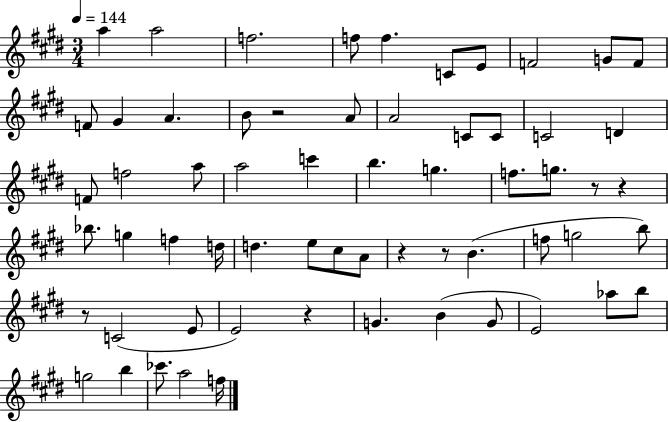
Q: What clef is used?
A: treble